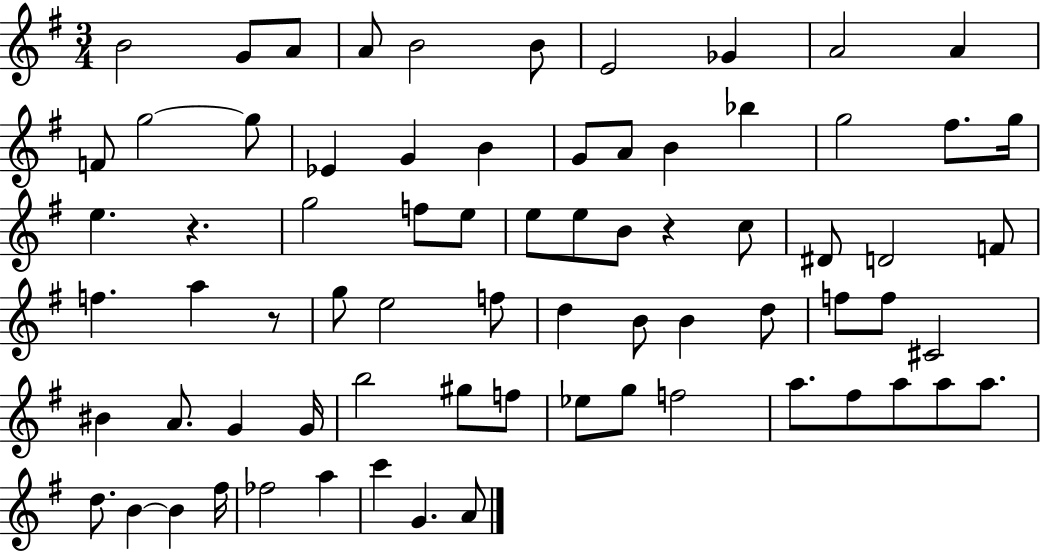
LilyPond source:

{
  \clef treble
  \numericTimeSignature
  \time 3/4
  \key g \major
  b'2 g'8 a'8 | a'8 b'2 b'8 | e'2 ges'4 | a'2 a'4 | \break f'8 g''2~ g''8 | ees'4 g'4 b'4 | g'8 a'8 b'4 bes''4 | g''2 fis''8. g''16 | \break e''4. r4. | g''2 f''8 e''8 | e''8 e''8 b'8 r4 c''8 | dis'8 d'2 f'8 | \break f''4. a''4 r8 | g''8 e''2 f''8 | d''4 b'8 b'4 d''8 | f''8 f''8 cis'2 | \break bis'4 a'8. g'4 g'16 | b''2 gis''8 f''8 | ees''8 g''8 f''2 | a''8. fis''8 a''8 a''8 a''8. | \break d''8. b'4~ b'4 fis''16 | fes''2 a''4 | c'''4 g'4. a'8 | \bar "|."
}